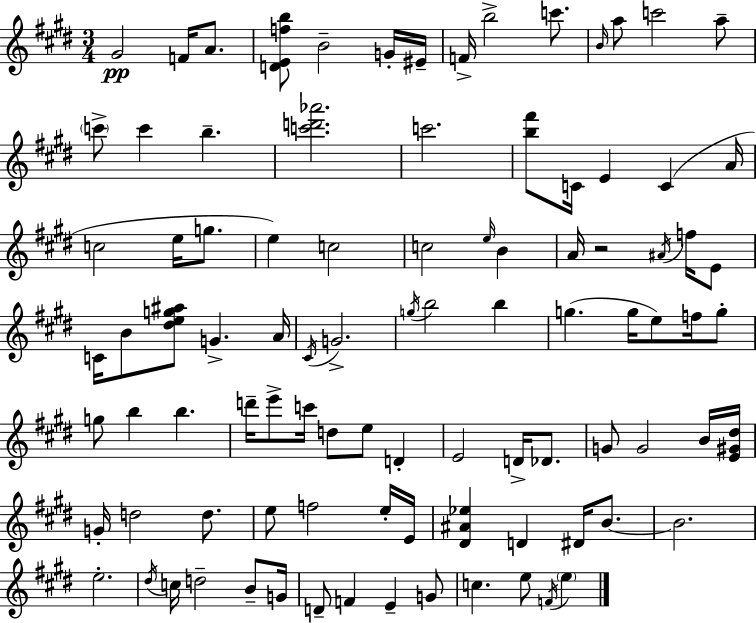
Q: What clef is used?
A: treble